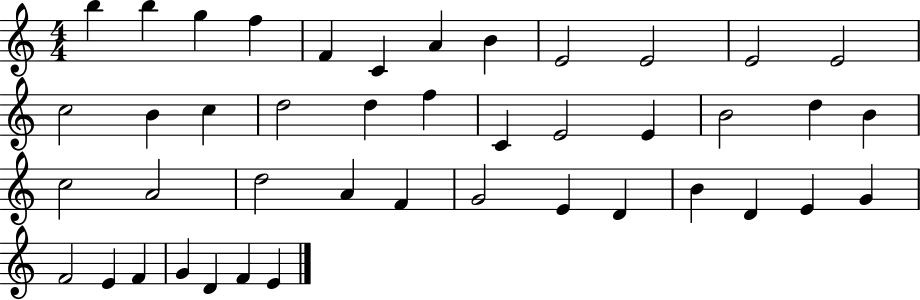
X:1
T:
M:4/4
L:1/8
K:C
b2 b2 g2 f2 | F2 C2 A2 B2 | E4 E4 | E4 E4 |
c4 B2 c2 | d4 d2 f2 | C2 E4 E2 | B4 d2 B2 |
c4 A4 | d4 A2 F2 | G4 E2 D2 | B2 D2 E2 G2 |
F4 E2 F2 | G2 D2 F2 E2 |]